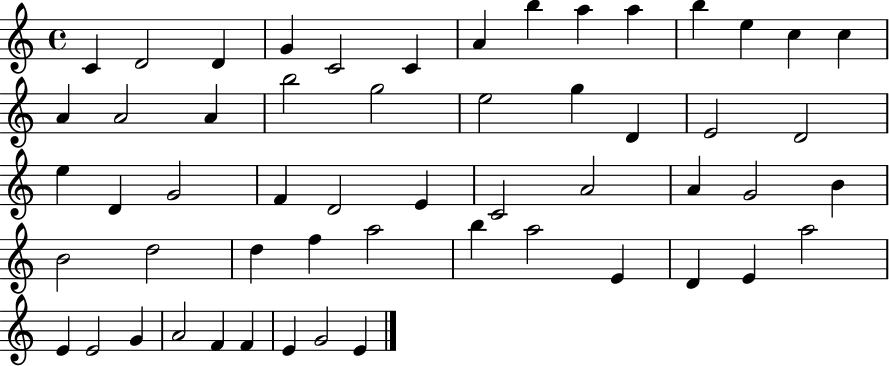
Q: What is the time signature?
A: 4/4